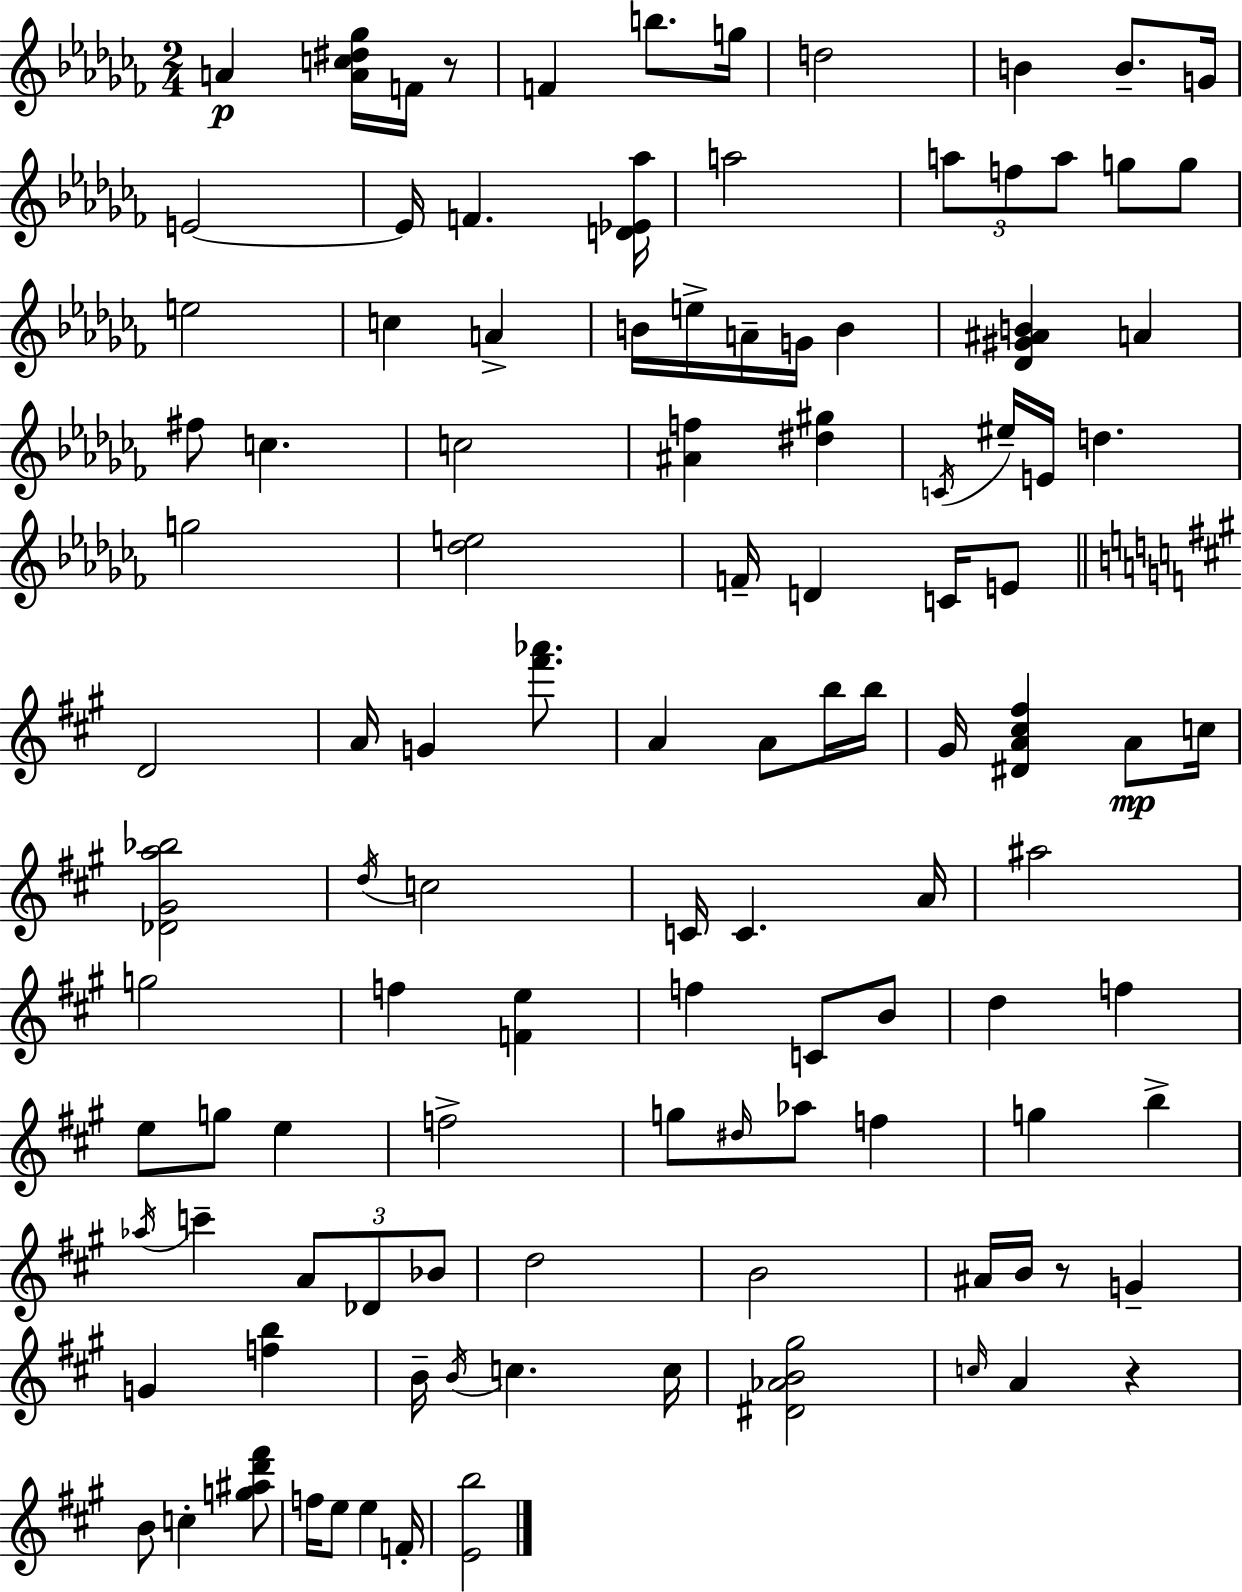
{
  \clef treble
  \numericTimeSignature
  \time 2/4
  \key aes \minor
  a'4\p <a' c'' dis'' ges''>16 f'16 r8 | f'4 b''8. g''16 | d''2 | b'4 b'8.-- g'16 | \break e'2~ | e'16 f'4. <d' ees' aes''>16 | a''2 | \tuplet 3/2 { a''8 f''8 a''8 } g''8 g''8 | \break e''2 | c''4 a'4-> | b'16 e''16-> a'16-- g'16 b'4 | <des' gis' ais' b'>4 a'4 | \break fis''8 c''4. | c''2 | <ais' f''>4 <dis'' gis''>4 | \acciaccatura { c'16 } eis''16-- e'16 d''4. | \break g''2 | <des'' e''>2 | f'16-- d'4 c'16 e'8 | \bar "||" \break \key a \major d'2 | a'16 g'4 <fis''' aes'''>8. | a'4 a'8 b''16 b''16 | gis'16 <dis' a' cis'' fis''>4 a'8\mp c''16 | \break <des' gis' a'' bes''>2 | \acciaccatura { d''16 } c''2 | c'16 c'4. a'16 | ais''2 | \break g''2 | f''4 <f' e''>4 | f''4 c'8 b'8 | d''4 f''4 | \break e''8 g''8 e''4 | f''2-> | g''8 \grace { dis''16 } aes''8 f''4 | g''4 b''4-> | \break \acciaccatura { aes''16 } c'''4-- \tuplet 3/2 { a'8 des'8 bes'8 } | d''2 | b'2 | ais'16 b'16 r8 g'4-- | \break g'4 <f'' b''>4 | b'16-- \acciaccatura { b'16 } c''4. c''16 | <dis' aes' b' gis''>2 | \grace { c''16 } a'4 r4 | \break b'8 c''4-. <g'' ais'' d''' fis'''>8 | f''16 e''8 e''4 f'16-. | <e' b''>2 | \bar "|."
}